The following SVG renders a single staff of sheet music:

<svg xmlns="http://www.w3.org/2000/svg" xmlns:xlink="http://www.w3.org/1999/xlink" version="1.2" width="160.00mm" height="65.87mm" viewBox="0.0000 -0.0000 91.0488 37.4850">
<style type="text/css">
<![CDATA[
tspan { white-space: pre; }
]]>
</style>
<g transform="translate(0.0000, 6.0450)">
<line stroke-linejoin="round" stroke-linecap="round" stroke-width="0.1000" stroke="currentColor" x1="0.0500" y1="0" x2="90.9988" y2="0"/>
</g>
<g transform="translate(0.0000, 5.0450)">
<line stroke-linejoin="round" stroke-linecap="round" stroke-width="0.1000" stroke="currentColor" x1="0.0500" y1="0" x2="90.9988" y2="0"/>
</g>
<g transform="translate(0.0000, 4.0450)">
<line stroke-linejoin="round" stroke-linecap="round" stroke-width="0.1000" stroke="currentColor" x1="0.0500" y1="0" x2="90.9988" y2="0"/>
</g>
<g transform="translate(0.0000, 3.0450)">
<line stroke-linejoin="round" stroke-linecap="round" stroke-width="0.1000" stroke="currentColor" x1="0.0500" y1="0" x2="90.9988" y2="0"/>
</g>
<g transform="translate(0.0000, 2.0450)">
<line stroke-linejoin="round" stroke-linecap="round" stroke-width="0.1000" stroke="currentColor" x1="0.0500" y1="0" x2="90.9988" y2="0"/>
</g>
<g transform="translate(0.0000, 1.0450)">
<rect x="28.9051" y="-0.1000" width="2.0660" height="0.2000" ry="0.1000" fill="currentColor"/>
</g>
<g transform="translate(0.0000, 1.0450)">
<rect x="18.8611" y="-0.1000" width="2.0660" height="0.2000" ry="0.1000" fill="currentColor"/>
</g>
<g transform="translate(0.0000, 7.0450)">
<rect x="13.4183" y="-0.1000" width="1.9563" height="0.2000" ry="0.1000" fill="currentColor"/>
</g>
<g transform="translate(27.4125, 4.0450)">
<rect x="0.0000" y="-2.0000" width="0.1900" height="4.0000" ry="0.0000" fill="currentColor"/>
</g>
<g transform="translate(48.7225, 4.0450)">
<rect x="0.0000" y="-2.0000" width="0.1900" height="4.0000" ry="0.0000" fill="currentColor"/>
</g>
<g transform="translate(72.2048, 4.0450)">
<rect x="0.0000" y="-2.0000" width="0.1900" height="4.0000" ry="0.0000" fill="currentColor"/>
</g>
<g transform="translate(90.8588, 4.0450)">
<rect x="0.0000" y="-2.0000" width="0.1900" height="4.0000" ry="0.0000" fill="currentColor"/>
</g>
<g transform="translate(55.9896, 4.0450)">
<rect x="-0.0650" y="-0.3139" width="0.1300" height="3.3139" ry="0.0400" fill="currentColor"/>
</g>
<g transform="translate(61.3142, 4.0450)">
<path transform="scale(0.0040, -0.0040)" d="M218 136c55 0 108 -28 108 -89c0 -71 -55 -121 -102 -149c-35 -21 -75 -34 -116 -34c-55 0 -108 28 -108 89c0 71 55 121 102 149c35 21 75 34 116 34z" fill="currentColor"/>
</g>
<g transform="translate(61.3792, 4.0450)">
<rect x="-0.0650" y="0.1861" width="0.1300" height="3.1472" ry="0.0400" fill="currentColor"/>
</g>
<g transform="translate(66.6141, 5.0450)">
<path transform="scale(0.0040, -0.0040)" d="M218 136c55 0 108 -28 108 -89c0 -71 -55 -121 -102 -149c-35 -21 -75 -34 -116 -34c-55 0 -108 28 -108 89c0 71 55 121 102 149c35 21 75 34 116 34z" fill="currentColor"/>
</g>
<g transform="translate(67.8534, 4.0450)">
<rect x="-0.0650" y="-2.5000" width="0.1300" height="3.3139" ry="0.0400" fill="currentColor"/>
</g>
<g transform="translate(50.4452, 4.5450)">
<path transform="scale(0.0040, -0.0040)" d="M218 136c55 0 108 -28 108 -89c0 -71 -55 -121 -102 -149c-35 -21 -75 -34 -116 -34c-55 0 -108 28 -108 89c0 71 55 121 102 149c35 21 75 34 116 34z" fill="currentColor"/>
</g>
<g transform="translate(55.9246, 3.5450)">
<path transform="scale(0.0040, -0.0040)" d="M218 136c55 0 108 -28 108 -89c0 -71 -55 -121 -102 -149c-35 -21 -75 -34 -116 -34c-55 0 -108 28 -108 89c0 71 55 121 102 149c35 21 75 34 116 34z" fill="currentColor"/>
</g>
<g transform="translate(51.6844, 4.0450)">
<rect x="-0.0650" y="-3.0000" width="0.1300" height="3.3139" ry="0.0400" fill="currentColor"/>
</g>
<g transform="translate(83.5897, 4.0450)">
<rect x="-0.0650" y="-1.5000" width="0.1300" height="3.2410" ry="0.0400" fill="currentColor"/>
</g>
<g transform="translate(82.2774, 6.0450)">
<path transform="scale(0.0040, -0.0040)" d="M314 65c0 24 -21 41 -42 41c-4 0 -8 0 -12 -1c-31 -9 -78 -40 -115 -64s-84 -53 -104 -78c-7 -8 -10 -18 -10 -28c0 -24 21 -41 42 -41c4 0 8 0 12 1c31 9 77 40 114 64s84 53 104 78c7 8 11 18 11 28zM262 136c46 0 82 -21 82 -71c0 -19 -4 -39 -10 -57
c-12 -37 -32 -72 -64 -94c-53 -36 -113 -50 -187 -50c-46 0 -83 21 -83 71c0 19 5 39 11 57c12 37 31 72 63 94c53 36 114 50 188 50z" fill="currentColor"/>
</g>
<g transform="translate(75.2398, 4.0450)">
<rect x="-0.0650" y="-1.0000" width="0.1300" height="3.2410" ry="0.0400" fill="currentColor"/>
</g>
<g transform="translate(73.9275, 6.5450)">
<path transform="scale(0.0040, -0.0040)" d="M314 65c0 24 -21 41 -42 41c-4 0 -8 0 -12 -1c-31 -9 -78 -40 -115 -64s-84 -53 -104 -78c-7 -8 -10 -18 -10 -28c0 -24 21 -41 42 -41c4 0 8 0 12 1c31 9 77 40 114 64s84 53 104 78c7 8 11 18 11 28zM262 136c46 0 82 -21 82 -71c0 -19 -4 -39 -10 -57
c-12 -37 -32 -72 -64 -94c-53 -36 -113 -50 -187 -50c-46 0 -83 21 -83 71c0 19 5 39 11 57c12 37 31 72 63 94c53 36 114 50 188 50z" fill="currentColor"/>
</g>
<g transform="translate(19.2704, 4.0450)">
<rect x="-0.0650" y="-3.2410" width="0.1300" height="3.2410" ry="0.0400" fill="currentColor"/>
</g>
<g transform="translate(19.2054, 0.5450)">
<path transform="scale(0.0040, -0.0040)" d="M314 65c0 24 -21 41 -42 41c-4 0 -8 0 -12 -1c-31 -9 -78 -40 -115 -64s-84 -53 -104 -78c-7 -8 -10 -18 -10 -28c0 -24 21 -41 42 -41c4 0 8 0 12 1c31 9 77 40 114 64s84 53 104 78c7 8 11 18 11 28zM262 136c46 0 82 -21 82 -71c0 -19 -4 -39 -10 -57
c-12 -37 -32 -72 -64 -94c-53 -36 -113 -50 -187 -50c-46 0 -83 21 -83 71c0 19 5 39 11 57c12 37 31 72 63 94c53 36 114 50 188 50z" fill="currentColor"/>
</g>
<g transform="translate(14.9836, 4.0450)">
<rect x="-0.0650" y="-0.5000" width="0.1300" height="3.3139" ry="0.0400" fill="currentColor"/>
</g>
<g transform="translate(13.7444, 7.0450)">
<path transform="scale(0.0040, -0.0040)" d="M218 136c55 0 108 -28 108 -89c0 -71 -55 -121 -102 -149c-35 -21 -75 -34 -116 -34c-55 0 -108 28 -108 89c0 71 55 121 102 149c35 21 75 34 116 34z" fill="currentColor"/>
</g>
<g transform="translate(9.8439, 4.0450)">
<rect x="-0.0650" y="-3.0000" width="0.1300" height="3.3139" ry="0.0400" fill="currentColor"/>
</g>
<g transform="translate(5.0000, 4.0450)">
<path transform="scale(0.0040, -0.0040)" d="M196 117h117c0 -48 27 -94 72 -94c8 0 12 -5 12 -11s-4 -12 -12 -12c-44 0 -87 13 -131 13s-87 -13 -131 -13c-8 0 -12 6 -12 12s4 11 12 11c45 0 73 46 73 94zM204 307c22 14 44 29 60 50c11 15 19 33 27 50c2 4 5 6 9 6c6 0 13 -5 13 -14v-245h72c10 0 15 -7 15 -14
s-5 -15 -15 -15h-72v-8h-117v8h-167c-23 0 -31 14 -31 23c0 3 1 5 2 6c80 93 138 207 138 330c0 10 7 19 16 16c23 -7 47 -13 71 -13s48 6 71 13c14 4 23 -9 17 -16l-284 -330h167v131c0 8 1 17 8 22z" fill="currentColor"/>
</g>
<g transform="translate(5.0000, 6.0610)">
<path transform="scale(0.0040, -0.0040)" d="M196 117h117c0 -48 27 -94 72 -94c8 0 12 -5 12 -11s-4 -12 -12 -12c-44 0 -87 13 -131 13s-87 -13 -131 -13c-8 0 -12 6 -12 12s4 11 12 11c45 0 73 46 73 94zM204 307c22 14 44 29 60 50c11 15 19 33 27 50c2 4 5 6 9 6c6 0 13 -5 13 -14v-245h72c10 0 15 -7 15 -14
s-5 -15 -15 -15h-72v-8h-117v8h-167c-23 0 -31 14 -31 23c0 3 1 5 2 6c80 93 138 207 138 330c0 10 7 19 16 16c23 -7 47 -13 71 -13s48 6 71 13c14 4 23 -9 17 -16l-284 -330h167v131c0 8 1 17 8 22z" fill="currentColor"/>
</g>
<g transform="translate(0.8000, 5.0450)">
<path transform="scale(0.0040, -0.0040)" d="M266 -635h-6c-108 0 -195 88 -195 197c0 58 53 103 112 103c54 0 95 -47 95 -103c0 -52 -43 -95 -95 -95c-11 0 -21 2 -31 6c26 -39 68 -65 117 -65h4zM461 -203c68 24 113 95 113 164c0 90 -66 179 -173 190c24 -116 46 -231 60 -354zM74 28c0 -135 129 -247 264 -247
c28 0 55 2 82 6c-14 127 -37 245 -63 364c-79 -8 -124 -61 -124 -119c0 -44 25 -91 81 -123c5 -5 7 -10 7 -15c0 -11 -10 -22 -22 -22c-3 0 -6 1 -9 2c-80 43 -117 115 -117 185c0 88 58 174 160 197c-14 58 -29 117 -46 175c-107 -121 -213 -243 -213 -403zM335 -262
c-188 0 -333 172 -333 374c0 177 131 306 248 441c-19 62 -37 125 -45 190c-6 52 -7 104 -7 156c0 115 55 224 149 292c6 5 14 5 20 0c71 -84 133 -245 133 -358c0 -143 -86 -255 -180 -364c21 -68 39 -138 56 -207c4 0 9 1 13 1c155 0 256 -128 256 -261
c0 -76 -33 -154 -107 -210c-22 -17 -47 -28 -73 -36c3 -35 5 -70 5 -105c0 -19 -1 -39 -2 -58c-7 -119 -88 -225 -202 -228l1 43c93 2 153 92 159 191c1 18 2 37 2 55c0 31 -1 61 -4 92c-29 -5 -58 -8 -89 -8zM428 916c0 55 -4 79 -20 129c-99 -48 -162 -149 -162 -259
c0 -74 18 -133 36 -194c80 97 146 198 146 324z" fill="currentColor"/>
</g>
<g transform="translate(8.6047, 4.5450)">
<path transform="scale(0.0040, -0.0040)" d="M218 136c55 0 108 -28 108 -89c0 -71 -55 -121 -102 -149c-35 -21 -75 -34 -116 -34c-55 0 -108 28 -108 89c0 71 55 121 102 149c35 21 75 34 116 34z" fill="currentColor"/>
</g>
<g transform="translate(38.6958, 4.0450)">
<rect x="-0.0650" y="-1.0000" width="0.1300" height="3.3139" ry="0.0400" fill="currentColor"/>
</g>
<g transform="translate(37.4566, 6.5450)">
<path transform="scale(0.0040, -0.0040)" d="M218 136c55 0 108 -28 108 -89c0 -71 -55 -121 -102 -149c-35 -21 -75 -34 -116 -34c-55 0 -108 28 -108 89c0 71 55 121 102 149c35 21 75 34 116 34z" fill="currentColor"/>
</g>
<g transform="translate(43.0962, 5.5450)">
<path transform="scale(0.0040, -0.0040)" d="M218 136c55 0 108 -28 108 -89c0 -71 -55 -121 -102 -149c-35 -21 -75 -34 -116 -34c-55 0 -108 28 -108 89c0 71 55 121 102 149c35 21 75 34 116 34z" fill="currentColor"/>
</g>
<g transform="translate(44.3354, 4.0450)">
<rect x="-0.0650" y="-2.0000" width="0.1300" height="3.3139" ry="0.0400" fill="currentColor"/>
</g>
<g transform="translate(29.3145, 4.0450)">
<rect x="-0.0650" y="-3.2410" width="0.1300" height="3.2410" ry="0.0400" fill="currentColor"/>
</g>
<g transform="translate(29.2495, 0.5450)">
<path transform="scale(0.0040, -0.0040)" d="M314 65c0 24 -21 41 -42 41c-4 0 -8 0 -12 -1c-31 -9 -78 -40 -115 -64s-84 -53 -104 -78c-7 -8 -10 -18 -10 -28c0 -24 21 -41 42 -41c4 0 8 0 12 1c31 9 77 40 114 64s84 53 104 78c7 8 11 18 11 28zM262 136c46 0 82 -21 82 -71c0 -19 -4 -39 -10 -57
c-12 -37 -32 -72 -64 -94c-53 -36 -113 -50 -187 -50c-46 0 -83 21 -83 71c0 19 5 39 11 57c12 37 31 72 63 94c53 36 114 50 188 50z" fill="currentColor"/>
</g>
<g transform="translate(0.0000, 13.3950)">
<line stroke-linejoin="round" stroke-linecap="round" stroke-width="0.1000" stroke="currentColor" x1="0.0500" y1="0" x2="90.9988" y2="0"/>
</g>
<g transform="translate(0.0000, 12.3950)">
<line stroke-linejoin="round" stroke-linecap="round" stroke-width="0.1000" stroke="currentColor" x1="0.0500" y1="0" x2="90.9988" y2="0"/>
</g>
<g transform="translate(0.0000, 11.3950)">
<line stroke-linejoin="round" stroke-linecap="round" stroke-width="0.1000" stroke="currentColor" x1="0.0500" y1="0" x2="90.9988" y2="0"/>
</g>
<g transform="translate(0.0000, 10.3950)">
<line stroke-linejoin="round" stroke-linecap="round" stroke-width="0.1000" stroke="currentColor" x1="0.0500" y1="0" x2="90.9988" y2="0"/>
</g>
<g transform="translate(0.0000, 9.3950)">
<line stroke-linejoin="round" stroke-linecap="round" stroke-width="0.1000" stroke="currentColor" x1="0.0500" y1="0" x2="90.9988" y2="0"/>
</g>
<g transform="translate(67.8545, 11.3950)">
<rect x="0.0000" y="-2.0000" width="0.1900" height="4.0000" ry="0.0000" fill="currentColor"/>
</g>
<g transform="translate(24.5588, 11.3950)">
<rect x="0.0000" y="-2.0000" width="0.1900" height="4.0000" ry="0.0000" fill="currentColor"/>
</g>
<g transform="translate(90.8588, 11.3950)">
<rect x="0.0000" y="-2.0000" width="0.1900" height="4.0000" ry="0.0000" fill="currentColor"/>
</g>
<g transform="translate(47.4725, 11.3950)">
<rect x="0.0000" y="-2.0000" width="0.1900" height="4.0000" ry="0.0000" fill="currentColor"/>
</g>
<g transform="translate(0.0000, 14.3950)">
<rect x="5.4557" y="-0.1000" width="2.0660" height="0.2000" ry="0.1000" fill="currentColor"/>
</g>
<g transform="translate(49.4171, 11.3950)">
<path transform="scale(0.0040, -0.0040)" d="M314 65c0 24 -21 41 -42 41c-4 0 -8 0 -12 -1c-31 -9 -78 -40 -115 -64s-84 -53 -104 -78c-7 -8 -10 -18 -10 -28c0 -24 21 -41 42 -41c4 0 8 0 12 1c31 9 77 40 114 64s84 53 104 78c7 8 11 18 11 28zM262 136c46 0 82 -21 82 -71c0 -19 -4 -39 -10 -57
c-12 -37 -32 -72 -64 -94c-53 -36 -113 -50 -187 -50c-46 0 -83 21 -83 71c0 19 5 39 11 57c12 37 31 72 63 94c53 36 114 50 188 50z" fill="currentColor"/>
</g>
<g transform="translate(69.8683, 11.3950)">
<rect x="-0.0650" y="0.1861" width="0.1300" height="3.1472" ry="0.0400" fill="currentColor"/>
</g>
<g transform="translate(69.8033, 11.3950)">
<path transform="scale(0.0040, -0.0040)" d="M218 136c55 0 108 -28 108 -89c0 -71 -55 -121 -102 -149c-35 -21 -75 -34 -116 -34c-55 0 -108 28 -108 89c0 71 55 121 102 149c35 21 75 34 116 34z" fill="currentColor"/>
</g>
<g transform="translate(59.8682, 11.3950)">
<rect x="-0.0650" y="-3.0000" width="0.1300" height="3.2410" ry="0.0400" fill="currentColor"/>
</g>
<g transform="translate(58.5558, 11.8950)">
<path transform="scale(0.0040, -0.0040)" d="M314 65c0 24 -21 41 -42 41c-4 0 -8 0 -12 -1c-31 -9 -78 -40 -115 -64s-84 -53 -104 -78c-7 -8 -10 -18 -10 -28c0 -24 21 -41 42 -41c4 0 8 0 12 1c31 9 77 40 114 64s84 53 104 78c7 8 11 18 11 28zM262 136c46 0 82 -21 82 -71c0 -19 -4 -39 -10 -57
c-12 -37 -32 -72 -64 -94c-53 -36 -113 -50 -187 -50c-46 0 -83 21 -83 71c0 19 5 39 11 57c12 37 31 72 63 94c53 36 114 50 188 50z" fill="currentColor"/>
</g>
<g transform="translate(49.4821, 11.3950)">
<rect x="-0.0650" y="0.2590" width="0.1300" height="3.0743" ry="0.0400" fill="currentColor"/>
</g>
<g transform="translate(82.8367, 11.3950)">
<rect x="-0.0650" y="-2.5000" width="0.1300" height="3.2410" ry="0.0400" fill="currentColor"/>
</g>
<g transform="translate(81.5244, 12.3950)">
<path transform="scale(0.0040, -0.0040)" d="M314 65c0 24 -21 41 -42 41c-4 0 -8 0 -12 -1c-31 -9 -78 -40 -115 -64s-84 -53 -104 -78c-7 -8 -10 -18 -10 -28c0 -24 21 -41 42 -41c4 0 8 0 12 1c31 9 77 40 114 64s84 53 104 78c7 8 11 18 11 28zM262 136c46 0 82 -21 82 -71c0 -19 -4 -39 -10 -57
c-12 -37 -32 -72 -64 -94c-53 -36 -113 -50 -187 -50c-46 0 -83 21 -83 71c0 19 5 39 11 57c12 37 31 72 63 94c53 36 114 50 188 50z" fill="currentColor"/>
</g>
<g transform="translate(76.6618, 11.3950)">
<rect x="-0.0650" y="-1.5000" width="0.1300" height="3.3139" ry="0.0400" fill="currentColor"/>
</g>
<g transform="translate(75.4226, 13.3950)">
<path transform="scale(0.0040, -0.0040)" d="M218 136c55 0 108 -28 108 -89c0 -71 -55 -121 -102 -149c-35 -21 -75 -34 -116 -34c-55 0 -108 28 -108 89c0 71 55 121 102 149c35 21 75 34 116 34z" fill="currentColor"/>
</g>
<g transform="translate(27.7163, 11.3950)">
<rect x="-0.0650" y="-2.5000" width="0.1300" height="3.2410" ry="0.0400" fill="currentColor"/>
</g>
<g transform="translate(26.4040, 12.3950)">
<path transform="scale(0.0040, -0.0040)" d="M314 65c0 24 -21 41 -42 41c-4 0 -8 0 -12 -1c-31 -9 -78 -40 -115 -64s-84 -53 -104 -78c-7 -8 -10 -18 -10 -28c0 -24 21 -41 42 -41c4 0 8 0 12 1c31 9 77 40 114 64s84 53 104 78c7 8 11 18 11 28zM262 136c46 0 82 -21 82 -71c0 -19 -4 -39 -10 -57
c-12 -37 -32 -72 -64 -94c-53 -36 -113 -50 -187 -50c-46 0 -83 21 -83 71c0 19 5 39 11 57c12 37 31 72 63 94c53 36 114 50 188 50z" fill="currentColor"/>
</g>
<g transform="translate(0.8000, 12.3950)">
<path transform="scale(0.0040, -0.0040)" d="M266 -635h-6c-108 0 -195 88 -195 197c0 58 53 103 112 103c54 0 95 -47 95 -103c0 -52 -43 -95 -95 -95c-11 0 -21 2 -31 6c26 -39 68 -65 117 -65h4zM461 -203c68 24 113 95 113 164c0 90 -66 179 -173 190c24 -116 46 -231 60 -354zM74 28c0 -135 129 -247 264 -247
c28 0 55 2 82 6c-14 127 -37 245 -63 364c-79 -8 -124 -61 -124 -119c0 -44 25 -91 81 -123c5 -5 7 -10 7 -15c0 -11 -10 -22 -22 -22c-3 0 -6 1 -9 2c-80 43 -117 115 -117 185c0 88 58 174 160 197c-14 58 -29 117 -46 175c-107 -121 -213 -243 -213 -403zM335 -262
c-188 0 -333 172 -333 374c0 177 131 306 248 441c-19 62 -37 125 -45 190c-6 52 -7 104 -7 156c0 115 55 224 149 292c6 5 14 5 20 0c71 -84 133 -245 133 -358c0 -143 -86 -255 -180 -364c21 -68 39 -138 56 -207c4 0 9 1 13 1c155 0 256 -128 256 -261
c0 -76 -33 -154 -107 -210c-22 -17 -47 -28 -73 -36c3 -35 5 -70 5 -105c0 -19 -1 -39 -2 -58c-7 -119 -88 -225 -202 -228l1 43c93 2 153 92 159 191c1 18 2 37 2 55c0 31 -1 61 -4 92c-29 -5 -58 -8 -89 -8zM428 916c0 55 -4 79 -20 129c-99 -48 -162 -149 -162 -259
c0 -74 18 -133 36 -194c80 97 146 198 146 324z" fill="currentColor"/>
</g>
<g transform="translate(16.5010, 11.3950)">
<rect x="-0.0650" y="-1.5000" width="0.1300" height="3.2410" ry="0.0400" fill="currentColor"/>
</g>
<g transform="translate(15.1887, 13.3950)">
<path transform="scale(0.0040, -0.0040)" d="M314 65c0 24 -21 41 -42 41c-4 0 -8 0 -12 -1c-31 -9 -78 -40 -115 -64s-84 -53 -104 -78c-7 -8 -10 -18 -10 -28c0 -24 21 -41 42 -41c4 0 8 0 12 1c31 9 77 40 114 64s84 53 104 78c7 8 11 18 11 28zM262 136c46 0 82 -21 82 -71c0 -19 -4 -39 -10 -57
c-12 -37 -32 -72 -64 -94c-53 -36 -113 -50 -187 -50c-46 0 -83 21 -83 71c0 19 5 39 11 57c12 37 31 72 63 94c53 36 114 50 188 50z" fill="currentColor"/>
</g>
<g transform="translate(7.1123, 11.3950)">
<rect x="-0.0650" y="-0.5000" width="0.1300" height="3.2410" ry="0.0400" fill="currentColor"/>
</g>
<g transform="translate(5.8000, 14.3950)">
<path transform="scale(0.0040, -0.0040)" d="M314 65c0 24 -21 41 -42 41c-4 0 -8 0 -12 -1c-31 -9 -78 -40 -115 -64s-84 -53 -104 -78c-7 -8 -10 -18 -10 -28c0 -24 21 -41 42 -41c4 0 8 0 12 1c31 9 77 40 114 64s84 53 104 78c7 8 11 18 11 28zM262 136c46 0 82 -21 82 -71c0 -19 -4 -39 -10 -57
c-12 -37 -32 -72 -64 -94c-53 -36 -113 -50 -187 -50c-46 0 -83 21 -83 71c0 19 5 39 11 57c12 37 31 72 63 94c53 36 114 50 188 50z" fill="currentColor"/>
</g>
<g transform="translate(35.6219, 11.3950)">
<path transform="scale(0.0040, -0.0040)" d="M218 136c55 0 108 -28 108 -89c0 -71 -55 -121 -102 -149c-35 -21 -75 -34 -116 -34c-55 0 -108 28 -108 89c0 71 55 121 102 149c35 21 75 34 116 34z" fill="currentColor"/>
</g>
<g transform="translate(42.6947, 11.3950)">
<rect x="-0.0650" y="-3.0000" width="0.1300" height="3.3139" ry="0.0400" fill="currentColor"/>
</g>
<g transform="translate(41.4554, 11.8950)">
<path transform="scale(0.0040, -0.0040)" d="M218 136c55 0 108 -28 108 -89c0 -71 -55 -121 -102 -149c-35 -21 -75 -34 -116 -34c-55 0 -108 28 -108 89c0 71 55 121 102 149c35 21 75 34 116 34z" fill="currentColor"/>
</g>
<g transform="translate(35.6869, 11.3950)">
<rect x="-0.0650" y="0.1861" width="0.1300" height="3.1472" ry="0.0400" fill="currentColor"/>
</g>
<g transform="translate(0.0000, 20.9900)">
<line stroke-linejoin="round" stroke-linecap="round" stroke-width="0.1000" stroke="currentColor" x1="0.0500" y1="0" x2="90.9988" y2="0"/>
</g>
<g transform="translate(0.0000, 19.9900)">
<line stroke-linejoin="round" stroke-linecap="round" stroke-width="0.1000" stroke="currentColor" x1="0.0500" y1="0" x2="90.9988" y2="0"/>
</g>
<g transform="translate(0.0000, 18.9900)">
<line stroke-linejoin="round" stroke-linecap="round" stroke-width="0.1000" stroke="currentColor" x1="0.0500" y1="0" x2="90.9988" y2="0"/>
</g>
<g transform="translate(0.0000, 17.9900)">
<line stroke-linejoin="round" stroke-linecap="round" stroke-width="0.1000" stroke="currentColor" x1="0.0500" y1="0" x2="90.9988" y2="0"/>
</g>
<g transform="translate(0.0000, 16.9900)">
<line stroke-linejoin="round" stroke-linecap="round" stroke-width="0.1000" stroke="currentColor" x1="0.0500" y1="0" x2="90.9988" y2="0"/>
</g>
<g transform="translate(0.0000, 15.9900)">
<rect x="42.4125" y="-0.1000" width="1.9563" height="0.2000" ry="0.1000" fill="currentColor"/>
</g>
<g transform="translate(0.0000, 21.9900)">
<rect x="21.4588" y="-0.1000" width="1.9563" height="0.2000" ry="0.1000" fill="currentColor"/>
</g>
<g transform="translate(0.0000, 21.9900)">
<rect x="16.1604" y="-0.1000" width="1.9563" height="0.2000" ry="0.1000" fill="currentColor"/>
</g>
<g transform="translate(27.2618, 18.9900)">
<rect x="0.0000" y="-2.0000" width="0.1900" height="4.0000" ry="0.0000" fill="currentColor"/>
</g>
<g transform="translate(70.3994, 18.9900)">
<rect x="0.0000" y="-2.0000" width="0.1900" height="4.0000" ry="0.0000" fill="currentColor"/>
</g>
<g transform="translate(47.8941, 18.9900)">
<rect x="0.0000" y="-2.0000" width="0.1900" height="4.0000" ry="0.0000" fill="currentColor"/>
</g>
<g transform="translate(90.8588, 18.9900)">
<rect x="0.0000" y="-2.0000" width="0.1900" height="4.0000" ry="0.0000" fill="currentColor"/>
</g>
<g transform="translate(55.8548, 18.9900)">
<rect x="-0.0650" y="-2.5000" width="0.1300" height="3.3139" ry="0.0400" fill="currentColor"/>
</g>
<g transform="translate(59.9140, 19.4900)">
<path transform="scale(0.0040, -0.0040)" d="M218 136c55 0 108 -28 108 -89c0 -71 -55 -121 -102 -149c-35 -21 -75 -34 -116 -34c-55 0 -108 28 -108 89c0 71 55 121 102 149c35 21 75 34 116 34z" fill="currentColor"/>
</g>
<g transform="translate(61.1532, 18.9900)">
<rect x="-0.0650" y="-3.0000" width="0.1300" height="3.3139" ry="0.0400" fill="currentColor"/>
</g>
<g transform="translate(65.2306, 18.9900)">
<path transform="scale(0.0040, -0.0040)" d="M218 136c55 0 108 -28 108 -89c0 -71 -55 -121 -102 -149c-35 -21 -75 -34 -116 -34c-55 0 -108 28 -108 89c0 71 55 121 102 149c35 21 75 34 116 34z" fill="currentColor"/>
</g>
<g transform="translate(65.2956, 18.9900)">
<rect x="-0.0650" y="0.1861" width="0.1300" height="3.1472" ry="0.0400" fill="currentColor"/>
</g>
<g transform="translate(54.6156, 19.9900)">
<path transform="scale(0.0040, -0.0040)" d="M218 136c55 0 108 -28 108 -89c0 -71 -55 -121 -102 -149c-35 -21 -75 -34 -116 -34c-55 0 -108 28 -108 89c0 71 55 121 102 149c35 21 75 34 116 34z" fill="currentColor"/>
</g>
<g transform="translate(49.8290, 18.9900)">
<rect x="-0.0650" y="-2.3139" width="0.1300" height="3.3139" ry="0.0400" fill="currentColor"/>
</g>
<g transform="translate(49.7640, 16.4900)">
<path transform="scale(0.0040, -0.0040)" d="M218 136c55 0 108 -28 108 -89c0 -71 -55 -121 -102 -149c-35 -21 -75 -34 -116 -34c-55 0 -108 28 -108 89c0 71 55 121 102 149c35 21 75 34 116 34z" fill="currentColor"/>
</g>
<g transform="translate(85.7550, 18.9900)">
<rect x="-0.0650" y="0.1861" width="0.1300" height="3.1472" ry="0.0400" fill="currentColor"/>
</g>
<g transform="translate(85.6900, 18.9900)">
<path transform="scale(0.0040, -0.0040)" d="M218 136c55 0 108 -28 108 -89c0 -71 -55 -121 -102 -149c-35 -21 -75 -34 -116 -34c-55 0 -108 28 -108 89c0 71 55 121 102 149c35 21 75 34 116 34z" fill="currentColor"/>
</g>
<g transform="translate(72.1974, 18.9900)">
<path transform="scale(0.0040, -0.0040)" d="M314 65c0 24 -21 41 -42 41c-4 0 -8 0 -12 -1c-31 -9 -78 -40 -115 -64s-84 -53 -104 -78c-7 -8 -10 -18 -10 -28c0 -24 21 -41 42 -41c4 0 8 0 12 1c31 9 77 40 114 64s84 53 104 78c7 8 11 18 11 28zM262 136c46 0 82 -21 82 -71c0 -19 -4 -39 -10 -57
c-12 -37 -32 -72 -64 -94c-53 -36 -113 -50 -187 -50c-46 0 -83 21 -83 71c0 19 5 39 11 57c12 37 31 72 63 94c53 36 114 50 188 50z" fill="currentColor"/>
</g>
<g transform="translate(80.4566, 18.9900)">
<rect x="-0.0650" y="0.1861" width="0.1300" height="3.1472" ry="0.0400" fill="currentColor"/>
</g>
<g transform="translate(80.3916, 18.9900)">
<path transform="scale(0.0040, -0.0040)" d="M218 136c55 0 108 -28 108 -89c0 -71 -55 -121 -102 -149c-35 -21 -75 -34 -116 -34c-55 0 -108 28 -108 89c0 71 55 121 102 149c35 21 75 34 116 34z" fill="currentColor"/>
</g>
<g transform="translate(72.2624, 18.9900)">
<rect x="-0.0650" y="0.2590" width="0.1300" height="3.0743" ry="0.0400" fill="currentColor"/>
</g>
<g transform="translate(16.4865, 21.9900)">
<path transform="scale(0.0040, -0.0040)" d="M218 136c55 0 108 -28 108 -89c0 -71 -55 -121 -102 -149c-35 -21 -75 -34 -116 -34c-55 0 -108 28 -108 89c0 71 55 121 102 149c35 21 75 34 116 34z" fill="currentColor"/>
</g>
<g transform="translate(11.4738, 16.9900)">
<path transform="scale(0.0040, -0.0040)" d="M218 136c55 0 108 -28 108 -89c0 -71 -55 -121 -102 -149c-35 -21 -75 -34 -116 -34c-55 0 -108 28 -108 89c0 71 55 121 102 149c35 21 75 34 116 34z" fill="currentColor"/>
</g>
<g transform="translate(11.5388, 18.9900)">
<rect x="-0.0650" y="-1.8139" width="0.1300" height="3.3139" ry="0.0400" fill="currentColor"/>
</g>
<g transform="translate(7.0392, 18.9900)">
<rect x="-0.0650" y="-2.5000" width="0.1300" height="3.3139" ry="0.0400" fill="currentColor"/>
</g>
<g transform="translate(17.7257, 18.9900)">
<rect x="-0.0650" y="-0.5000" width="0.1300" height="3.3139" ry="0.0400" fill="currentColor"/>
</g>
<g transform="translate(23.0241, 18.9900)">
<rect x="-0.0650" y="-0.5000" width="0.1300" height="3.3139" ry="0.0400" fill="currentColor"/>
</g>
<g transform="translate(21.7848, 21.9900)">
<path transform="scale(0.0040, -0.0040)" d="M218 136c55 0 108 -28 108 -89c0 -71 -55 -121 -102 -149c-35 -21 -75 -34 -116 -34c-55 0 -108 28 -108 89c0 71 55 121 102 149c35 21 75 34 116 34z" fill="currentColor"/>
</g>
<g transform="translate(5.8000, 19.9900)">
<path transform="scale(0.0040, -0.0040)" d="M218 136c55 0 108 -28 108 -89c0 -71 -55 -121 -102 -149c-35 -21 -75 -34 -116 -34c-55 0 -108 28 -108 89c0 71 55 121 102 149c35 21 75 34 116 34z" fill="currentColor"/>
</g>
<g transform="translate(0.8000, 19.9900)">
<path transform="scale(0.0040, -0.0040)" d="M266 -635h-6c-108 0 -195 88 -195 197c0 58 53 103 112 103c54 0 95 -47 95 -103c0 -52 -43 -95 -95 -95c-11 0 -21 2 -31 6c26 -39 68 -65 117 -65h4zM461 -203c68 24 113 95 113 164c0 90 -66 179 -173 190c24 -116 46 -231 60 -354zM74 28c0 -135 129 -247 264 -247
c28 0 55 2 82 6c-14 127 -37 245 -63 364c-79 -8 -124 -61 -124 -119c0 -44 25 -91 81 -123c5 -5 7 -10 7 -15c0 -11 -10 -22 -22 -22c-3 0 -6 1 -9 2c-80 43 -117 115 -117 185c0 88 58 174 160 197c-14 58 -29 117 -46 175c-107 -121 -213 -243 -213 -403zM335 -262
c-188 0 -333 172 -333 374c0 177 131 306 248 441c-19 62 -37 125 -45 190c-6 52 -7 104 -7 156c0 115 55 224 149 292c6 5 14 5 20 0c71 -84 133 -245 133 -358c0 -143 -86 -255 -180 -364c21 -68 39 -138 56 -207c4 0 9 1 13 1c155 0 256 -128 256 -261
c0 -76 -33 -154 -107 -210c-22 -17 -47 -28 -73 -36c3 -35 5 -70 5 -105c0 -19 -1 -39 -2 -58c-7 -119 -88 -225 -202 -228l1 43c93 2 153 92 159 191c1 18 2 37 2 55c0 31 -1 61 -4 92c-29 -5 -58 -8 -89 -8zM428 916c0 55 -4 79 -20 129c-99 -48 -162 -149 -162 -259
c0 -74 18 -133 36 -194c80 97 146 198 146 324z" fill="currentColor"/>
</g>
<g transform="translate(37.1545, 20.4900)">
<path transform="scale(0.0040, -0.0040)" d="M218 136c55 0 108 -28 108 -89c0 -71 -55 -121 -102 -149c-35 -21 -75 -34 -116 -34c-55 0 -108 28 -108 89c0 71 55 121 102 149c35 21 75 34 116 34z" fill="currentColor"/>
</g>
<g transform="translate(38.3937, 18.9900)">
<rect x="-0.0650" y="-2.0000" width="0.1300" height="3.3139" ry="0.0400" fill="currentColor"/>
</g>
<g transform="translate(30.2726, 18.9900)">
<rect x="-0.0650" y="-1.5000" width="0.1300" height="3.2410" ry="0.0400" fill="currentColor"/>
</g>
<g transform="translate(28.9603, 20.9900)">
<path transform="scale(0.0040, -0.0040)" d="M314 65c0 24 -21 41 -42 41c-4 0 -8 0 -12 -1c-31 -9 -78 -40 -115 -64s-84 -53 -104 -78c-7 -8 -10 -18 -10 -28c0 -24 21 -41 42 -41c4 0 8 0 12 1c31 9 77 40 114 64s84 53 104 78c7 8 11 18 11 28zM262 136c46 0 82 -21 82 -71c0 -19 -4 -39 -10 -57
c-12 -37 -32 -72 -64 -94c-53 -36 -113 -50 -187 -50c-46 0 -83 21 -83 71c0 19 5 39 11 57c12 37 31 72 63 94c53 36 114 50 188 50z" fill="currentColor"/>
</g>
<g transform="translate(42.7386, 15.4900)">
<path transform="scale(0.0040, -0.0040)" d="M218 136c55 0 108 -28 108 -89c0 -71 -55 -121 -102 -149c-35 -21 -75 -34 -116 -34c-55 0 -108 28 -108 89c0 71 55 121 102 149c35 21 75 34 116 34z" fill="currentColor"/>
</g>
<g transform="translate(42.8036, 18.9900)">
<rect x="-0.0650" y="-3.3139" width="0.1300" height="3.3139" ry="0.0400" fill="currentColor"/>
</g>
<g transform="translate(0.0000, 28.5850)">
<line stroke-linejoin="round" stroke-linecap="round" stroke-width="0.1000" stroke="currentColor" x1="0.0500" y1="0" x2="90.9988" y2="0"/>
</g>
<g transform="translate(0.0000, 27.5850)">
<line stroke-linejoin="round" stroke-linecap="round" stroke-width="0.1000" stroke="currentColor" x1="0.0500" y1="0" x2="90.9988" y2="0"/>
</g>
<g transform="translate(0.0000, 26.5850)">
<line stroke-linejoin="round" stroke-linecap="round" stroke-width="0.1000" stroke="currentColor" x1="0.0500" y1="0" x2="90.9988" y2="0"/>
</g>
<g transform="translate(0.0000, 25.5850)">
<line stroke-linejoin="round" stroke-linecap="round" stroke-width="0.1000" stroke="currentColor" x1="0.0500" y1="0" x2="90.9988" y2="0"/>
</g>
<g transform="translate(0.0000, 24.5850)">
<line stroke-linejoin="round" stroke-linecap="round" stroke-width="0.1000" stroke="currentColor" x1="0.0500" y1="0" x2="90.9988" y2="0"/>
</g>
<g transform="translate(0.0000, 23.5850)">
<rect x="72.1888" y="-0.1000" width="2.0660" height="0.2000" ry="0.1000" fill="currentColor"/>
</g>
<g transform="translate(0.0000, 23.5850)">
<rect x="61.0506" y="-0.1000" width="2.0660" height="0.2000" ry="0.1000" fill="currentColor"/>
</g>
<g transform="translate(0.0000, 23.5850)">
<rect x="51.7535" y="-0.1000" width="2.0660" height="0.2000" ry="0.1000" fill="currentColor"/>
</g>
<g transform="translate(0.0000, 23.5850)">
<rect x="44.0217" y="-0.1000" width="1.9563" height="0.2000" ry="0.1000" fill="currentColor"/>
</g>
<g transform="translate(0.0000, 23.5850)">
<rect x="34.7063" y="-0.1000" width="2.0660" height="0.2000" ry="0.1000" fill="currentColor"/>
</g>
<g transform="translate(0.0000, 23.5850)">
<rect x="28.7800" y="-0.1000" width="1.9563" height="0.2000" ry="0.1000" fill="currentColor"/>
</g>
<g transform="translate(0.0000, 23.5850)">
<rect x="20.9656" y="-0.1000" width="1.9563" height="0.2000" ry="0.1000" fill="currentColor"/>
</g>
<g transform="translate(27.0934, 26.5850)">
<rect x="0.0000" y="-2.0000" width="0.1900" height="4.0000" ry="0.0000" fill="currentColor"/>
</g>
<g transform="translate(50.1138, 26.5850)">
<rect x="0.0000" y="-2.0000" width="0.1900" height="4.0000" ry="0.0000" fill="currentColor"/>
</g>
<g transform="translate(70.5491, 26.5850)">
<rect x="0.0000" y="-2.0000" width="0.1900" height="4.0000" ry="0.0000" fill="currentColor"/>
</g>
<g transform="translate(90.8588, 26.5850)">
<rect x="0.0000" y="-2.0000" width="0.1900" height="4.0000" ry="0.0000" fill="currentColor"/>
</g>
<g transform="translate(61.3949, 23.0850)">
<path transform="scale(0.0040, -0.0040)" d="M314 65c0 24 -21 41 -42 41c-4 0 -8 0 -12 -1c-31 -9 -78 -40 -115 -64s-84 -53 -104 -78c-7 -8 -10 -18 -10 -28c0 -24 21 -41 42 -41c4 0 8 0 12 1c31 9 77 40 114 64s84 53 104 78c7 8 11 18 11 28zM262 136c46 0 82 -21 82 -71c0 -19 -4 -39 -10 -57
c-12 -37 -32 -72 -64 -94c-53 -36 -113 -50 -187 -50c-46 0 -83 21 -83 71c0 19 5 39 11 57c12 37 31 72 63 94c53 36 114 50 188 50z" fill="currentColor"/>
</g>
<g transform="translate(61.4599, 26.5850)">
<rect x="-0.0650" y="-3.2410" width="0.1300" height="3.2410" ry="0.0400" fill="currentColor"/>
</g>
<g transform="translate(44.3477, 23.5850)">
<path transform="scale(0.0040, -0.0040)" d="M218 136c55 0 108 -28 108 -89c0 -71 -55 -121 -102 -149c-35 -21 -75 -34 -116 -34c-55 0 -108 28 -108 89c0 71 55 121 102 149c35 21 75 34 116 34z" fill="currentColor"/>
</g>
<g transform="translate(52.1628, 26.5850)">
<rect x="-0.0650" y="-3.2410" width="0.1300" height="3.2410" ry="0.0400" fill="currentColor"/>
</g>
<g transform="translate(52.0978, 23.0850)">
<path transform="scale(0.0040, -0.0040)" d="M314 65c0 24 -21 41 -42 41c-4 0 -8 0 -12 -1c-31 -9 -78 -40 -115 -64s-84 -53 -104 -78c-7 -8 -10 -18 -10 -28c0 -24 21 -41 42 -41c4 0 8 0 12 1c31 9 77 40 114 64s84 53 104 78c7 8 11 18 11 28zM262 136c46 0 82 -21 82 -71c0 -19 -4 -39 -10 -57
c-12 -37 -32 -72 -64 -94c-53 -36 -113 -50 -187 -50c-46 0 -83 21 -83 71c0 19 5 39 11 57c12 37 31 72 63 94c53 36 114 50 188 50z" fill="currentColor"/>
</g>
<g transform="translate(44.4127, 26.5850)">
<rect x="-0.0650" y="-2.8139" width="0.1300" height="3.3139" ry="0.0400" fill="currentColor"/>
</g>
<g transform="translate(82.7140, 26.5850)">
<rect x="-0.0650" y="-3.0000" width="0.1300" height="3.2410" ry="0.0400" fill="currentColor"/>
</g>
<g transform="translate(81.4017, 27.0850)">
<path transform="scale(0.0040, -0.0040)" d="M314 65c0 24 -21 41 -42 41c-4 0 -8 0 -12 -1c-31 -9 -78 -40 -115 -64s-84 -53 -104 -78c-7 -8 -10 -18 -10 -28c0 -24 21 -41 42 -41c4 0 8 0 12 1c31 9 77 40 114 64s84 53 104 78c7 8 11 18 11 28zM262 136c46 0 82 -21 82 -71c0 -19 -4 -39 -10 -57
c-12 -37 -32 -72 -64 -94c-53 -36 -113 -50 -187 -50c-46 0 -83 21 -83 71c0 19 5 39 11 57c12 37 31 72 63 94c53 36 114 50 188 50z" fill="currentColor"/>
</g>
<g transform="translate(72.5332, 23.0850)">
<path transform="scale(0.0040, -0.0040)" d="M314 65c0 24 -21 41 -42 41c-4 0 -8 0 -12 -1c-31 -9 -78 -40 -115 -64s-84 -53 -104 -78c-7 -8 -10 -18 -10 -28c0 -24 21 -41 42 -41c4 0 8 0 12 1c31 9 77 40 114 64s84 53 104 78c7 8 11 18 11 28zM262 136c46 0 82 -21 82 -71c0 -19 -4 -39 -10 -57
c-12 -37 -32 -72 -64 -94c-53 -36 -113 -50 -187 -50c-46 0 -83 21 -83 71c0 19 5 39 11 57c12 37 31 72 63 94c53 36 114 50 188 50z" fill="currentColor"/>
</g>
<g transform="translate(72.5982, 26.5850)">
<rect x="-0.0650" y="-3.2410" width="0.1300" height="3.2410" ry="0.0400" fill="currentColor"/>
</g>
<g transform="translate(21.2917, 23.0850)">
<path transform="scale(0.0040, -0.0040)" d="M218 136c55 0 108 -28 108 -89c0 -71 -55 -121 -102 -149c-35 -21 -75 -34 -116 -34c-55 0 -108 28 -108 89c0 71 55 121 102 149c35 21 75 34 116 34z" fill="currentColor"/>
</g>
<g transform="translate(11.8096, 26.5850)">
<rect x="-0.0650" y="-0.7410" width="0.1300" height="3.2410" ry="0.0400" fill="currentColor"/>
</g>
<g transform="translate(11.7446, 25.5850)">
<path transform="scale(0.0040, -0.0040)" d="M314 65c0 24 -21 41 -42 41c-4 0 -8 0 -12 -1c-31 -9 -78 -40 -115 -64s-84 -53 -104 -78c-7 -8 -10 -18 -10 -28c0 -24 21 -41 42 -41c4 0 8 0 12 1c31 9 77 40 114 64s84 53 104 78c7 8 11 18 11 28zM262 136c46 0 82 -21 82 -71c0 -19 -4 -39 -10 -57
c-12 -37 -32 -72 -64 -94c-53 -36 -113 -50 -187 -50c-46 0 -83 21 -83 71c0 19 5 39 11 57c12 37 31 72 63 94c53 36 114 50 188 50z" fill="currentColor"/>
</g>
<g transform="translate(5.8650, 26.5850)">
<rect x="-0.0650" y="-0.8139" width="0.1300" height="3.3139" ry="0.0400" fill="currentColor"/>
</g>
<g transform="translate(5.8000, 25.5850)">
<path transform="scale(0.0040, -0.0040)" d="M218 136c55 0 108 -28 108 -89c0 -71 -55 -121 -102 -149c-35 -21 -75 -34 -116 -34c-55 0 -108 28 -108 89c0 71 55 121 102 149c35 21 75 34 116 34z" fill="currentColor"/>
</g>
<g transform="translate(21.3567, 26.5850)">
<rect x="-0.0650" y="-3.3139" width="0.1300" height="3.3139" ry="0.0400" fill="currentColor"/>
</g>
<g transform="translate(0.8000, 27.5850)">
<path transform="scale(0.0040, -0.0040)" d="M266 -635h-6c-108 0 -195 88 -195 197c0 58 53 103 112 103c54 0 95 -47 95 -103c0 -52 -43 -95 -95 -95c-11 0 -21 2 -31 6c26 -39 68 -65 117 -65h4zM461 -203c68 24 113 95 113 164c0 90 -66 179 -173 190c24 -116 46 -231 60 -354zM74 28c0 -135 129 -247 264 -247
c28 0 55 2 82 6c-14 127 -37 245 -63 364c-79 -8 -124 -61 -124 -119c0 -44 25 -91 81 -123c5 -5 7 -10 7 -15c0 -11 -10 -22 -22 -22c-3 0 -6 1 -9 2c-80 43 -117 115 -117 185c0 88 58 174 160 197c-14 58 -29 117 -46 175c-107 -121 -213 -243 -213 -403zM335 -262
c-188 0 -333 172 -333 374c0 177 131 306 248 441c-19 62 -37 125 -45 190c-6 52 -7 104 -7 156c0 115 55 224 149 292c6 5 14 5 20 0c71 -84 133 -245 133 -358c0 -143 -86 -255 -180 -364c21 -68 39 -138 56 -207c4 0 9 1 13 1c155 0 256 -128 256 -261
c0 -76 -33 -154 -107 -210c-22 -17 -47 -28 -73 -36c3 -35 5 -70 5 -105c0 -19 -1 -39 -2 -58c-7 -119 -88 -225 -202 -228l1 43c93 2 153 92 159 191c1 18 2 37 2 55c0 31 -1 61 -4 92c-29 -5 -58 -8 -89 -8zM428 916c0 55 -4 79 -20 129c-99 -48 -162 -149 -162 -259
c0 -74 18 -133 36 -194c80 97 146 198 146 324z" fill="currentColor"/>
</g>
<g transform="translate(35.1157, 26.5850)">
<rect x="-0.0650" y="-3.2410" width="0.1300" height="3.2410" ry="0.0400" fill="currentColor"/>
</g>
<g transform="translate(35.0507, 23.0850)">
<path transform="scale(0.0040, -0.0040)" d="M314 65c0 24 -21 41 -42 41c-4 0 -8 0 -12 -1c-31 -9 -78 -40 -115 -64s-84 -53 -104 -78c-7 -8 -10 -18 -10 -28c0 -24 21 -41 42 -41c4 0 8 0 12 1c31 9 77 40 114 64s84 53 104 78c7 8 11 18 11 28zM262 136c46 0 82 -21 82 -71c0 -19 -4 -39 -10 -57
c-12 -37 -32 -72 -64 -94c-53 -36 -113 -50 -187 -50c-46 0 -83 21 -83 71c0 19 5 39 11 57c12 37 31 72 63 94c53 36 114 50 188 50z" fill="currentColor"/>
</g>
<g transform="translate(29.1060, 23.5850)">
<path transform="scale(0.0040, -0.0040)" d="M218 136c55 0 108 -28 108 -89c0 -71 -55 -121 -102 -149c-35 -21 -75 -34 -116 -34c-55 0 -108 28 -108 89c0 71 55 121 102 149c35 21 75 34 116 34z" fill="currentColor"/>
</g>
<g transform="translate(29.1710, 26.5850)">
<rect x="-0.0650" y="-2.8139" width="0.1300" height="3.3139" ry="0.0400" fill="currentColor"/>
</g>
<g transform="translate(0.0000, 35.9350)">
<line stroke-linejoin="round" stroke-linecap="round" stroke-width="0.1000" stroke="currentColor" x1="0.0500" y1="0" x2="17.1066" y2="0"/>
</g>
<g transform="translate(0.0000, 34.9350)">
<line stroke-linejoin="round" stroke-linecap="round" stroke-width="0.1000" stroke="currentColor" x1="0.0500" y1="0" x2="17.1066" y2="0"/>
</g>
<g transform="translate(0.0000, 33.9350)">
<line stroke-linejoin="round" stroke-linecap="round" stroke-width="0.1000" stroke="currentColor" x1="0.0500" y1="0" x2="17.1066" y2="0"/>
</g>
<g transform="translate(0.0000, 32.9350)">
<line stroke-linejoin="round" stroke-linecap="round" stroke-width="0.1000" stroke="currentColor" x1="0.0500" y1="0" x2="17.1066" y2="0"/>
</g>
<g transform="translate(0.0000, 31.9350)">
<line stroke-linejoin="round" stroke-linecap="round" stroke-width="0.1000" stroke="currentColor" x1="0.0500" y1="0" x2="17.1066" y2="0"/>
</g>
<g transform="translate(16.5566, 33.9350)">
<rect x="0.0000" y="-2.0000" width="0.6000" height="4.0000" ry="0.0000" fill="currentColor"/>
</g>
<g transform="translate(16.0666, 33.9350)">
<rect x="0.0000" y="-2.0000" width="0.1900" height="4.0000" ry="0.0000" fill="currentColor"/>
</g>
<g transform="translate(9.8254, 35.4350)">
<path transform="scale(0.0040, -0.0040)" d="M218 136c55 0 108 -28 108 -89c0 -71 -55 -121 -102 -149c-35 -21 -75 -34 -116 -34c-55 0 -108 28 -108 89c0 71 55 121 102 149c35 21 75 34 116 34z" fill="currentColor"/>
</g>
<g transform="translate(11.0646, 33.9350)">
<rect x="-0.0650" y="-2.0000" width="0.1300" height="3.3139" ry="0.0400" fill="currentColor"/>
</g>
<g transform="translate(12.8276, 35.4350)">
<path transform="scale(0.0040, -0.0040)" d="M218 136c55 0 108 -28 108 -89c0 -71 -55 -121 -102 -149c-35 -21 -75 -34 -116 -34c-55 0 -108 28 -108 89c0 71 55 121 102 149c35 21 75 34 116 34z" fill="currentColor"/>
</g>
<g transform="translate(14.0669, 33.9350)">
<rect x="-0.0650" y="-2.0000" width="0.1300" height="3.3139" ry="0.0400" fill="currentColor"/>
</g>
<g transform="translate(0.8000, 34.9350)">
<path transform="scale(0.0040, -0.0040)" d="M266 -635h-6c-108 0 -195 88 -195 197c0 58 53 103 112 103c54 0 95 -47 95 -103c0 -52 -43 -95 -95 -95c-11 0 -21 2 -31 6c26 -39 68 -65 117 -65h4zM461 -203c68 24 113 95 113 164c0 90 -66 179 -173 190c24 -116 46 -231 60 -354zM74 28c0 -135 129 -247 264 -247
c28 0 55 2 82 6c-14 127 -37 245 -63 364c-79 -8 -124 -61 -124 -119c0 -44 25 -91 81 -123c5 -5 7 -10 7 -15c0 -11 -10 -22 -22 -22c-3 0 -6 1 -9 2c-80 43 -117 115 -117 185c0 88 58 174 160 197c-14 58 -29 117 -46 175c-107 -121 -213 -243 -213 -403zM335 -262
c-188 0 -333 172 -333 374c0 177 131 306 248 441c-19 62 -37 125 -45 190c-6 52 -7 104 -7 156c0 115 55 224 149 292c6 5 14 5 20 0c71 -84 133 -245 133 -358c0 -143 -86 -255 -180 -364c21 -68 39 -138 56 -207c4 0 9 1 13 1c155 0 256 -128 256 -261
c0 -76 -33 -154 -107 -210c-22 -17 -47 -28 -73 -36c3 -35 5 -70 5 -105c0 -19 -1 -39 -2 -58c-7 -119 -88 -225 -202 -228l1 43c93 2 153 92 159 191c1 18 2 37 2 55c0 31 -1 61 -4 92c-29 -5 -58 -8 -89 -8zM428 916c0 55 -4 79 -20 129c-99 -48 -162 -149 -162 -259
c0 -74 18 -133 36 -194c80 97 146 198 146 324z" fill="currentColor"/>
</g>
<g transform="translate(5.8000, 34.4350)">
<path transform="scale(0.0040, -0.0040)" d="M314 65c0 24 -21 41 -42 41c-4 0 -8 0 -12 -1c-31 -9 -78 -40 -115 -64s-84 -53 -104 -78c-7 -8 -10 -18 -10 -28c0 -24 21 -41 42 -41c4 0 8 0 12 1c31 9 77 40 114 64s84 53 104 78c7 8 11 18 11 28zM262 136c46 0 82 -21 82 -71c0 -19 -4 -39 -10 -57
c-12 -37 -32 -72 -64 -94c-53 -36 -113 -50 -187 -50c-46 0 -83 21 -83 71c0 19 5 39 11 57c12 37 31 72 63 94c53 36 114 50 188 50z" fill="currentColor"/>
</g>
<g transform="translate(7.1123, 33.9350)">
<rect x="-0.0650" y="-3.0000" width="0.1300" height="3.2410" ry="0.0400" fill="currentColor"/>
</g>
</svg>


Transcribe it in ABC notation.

X:1
T:
M:4/4
L:1/8
K:C
A2 C2 b4 | b4 D2 F2 | A2 c2 B2 G2 | D4 E4 |
C4 E4 | G4 B2 A2 | B4 A4 | B2 E2 G4 |
G2 f2 C2 C2 | E4 F2 b2 | g2 G2 A2 B2 | B4 B2 B2 |
d2 d4 b2 | a2 b4 a2 | b4 b4 | b4 A4 |
A4 F2 F2 |]